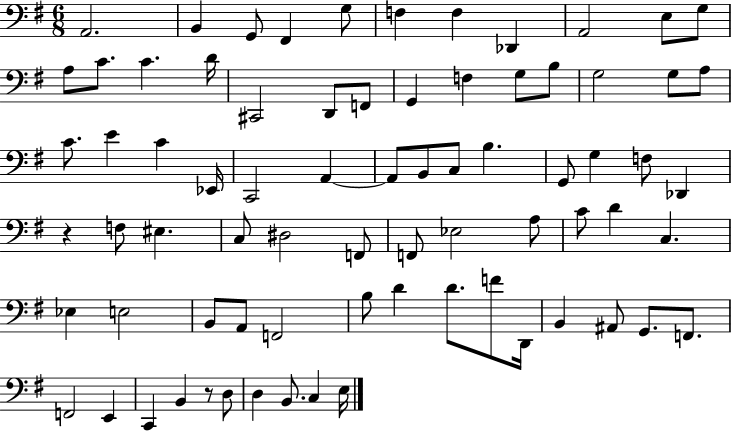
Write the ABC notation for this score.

X:1
T:
M:6/8
L:1/8
K:G clef=bass
A,,6 | B,,2 G,, F,,2 G, | =F,2 =F,2 _D,,2 | A,,4 E, G, |
A, C3/2 C3 D/2 | ^C,,4 D,, =F,, | G,,2 =F,2 G, B, | G,4 G, A, |
C3/2 E2 C2 _E,,/2 | C,,4 A,,2- | A,, B,, C, B,3 | G,, G,2 =F, _D,,2 |
z2 =F, ^E,3 | C, ^D,4 =F,, | =F,, _E,4 A, | C D2 C,3 |
_E,2 =E,4 | B,, A,, =F,,4 | B, D2 D3/2 =F D,,/2 | B,,2 ^A,, G,,3/2 =F,,3/2 |
=F,,4 E,,2 | C,,2 B,,2 z D, | D,2 B,,3/2 C,2 E,/2 |]